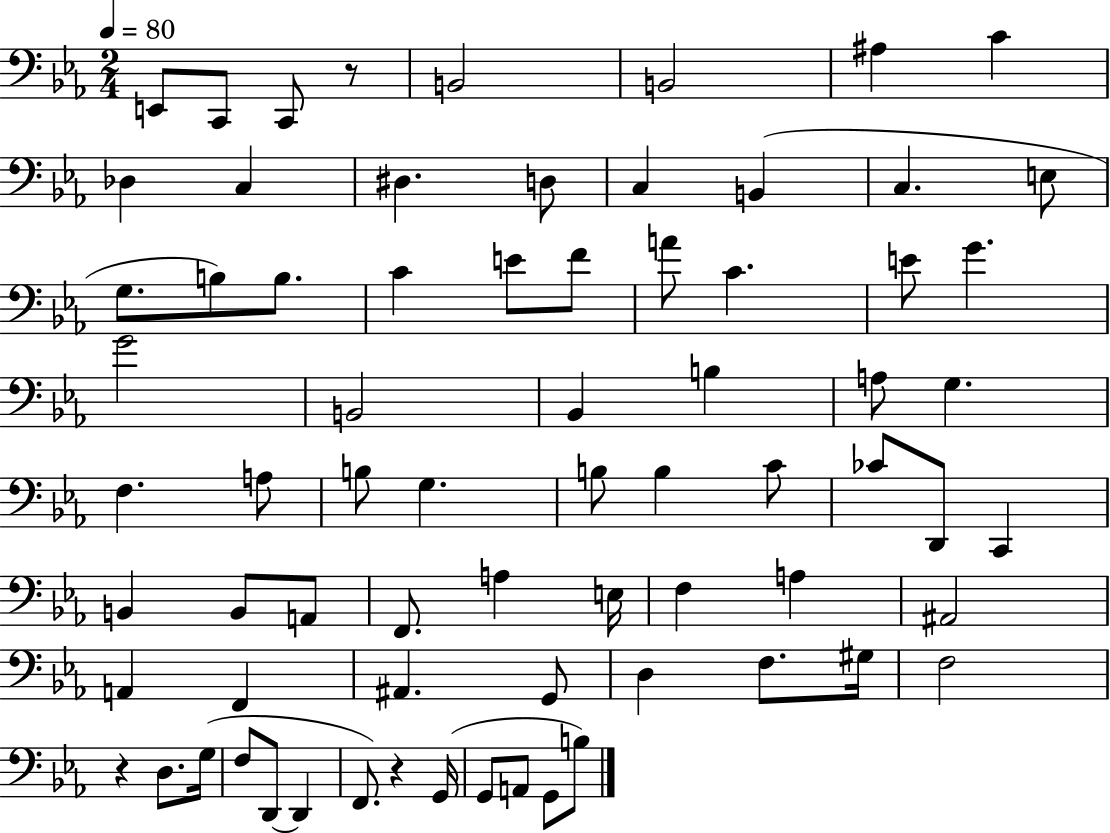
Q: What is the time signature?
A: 2/4